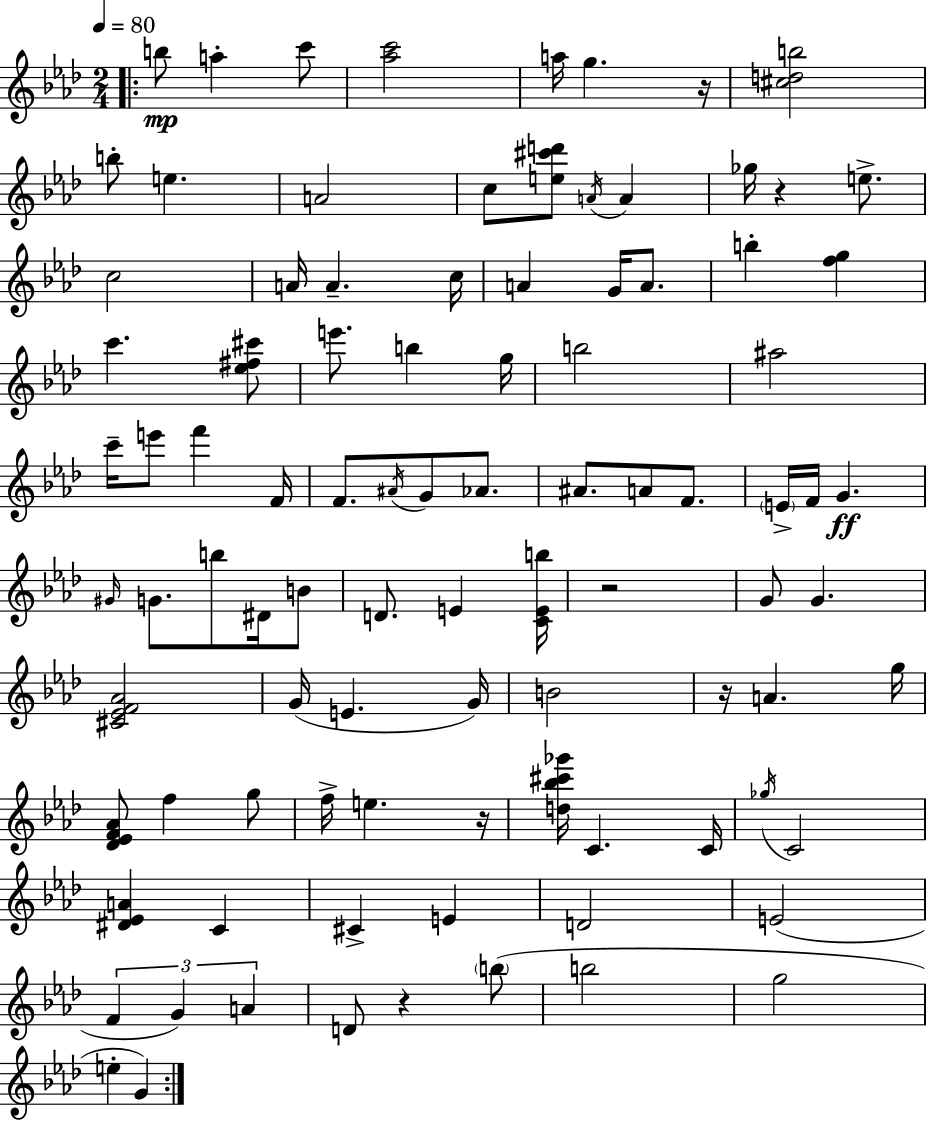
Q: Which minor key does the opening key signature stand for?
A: F minor